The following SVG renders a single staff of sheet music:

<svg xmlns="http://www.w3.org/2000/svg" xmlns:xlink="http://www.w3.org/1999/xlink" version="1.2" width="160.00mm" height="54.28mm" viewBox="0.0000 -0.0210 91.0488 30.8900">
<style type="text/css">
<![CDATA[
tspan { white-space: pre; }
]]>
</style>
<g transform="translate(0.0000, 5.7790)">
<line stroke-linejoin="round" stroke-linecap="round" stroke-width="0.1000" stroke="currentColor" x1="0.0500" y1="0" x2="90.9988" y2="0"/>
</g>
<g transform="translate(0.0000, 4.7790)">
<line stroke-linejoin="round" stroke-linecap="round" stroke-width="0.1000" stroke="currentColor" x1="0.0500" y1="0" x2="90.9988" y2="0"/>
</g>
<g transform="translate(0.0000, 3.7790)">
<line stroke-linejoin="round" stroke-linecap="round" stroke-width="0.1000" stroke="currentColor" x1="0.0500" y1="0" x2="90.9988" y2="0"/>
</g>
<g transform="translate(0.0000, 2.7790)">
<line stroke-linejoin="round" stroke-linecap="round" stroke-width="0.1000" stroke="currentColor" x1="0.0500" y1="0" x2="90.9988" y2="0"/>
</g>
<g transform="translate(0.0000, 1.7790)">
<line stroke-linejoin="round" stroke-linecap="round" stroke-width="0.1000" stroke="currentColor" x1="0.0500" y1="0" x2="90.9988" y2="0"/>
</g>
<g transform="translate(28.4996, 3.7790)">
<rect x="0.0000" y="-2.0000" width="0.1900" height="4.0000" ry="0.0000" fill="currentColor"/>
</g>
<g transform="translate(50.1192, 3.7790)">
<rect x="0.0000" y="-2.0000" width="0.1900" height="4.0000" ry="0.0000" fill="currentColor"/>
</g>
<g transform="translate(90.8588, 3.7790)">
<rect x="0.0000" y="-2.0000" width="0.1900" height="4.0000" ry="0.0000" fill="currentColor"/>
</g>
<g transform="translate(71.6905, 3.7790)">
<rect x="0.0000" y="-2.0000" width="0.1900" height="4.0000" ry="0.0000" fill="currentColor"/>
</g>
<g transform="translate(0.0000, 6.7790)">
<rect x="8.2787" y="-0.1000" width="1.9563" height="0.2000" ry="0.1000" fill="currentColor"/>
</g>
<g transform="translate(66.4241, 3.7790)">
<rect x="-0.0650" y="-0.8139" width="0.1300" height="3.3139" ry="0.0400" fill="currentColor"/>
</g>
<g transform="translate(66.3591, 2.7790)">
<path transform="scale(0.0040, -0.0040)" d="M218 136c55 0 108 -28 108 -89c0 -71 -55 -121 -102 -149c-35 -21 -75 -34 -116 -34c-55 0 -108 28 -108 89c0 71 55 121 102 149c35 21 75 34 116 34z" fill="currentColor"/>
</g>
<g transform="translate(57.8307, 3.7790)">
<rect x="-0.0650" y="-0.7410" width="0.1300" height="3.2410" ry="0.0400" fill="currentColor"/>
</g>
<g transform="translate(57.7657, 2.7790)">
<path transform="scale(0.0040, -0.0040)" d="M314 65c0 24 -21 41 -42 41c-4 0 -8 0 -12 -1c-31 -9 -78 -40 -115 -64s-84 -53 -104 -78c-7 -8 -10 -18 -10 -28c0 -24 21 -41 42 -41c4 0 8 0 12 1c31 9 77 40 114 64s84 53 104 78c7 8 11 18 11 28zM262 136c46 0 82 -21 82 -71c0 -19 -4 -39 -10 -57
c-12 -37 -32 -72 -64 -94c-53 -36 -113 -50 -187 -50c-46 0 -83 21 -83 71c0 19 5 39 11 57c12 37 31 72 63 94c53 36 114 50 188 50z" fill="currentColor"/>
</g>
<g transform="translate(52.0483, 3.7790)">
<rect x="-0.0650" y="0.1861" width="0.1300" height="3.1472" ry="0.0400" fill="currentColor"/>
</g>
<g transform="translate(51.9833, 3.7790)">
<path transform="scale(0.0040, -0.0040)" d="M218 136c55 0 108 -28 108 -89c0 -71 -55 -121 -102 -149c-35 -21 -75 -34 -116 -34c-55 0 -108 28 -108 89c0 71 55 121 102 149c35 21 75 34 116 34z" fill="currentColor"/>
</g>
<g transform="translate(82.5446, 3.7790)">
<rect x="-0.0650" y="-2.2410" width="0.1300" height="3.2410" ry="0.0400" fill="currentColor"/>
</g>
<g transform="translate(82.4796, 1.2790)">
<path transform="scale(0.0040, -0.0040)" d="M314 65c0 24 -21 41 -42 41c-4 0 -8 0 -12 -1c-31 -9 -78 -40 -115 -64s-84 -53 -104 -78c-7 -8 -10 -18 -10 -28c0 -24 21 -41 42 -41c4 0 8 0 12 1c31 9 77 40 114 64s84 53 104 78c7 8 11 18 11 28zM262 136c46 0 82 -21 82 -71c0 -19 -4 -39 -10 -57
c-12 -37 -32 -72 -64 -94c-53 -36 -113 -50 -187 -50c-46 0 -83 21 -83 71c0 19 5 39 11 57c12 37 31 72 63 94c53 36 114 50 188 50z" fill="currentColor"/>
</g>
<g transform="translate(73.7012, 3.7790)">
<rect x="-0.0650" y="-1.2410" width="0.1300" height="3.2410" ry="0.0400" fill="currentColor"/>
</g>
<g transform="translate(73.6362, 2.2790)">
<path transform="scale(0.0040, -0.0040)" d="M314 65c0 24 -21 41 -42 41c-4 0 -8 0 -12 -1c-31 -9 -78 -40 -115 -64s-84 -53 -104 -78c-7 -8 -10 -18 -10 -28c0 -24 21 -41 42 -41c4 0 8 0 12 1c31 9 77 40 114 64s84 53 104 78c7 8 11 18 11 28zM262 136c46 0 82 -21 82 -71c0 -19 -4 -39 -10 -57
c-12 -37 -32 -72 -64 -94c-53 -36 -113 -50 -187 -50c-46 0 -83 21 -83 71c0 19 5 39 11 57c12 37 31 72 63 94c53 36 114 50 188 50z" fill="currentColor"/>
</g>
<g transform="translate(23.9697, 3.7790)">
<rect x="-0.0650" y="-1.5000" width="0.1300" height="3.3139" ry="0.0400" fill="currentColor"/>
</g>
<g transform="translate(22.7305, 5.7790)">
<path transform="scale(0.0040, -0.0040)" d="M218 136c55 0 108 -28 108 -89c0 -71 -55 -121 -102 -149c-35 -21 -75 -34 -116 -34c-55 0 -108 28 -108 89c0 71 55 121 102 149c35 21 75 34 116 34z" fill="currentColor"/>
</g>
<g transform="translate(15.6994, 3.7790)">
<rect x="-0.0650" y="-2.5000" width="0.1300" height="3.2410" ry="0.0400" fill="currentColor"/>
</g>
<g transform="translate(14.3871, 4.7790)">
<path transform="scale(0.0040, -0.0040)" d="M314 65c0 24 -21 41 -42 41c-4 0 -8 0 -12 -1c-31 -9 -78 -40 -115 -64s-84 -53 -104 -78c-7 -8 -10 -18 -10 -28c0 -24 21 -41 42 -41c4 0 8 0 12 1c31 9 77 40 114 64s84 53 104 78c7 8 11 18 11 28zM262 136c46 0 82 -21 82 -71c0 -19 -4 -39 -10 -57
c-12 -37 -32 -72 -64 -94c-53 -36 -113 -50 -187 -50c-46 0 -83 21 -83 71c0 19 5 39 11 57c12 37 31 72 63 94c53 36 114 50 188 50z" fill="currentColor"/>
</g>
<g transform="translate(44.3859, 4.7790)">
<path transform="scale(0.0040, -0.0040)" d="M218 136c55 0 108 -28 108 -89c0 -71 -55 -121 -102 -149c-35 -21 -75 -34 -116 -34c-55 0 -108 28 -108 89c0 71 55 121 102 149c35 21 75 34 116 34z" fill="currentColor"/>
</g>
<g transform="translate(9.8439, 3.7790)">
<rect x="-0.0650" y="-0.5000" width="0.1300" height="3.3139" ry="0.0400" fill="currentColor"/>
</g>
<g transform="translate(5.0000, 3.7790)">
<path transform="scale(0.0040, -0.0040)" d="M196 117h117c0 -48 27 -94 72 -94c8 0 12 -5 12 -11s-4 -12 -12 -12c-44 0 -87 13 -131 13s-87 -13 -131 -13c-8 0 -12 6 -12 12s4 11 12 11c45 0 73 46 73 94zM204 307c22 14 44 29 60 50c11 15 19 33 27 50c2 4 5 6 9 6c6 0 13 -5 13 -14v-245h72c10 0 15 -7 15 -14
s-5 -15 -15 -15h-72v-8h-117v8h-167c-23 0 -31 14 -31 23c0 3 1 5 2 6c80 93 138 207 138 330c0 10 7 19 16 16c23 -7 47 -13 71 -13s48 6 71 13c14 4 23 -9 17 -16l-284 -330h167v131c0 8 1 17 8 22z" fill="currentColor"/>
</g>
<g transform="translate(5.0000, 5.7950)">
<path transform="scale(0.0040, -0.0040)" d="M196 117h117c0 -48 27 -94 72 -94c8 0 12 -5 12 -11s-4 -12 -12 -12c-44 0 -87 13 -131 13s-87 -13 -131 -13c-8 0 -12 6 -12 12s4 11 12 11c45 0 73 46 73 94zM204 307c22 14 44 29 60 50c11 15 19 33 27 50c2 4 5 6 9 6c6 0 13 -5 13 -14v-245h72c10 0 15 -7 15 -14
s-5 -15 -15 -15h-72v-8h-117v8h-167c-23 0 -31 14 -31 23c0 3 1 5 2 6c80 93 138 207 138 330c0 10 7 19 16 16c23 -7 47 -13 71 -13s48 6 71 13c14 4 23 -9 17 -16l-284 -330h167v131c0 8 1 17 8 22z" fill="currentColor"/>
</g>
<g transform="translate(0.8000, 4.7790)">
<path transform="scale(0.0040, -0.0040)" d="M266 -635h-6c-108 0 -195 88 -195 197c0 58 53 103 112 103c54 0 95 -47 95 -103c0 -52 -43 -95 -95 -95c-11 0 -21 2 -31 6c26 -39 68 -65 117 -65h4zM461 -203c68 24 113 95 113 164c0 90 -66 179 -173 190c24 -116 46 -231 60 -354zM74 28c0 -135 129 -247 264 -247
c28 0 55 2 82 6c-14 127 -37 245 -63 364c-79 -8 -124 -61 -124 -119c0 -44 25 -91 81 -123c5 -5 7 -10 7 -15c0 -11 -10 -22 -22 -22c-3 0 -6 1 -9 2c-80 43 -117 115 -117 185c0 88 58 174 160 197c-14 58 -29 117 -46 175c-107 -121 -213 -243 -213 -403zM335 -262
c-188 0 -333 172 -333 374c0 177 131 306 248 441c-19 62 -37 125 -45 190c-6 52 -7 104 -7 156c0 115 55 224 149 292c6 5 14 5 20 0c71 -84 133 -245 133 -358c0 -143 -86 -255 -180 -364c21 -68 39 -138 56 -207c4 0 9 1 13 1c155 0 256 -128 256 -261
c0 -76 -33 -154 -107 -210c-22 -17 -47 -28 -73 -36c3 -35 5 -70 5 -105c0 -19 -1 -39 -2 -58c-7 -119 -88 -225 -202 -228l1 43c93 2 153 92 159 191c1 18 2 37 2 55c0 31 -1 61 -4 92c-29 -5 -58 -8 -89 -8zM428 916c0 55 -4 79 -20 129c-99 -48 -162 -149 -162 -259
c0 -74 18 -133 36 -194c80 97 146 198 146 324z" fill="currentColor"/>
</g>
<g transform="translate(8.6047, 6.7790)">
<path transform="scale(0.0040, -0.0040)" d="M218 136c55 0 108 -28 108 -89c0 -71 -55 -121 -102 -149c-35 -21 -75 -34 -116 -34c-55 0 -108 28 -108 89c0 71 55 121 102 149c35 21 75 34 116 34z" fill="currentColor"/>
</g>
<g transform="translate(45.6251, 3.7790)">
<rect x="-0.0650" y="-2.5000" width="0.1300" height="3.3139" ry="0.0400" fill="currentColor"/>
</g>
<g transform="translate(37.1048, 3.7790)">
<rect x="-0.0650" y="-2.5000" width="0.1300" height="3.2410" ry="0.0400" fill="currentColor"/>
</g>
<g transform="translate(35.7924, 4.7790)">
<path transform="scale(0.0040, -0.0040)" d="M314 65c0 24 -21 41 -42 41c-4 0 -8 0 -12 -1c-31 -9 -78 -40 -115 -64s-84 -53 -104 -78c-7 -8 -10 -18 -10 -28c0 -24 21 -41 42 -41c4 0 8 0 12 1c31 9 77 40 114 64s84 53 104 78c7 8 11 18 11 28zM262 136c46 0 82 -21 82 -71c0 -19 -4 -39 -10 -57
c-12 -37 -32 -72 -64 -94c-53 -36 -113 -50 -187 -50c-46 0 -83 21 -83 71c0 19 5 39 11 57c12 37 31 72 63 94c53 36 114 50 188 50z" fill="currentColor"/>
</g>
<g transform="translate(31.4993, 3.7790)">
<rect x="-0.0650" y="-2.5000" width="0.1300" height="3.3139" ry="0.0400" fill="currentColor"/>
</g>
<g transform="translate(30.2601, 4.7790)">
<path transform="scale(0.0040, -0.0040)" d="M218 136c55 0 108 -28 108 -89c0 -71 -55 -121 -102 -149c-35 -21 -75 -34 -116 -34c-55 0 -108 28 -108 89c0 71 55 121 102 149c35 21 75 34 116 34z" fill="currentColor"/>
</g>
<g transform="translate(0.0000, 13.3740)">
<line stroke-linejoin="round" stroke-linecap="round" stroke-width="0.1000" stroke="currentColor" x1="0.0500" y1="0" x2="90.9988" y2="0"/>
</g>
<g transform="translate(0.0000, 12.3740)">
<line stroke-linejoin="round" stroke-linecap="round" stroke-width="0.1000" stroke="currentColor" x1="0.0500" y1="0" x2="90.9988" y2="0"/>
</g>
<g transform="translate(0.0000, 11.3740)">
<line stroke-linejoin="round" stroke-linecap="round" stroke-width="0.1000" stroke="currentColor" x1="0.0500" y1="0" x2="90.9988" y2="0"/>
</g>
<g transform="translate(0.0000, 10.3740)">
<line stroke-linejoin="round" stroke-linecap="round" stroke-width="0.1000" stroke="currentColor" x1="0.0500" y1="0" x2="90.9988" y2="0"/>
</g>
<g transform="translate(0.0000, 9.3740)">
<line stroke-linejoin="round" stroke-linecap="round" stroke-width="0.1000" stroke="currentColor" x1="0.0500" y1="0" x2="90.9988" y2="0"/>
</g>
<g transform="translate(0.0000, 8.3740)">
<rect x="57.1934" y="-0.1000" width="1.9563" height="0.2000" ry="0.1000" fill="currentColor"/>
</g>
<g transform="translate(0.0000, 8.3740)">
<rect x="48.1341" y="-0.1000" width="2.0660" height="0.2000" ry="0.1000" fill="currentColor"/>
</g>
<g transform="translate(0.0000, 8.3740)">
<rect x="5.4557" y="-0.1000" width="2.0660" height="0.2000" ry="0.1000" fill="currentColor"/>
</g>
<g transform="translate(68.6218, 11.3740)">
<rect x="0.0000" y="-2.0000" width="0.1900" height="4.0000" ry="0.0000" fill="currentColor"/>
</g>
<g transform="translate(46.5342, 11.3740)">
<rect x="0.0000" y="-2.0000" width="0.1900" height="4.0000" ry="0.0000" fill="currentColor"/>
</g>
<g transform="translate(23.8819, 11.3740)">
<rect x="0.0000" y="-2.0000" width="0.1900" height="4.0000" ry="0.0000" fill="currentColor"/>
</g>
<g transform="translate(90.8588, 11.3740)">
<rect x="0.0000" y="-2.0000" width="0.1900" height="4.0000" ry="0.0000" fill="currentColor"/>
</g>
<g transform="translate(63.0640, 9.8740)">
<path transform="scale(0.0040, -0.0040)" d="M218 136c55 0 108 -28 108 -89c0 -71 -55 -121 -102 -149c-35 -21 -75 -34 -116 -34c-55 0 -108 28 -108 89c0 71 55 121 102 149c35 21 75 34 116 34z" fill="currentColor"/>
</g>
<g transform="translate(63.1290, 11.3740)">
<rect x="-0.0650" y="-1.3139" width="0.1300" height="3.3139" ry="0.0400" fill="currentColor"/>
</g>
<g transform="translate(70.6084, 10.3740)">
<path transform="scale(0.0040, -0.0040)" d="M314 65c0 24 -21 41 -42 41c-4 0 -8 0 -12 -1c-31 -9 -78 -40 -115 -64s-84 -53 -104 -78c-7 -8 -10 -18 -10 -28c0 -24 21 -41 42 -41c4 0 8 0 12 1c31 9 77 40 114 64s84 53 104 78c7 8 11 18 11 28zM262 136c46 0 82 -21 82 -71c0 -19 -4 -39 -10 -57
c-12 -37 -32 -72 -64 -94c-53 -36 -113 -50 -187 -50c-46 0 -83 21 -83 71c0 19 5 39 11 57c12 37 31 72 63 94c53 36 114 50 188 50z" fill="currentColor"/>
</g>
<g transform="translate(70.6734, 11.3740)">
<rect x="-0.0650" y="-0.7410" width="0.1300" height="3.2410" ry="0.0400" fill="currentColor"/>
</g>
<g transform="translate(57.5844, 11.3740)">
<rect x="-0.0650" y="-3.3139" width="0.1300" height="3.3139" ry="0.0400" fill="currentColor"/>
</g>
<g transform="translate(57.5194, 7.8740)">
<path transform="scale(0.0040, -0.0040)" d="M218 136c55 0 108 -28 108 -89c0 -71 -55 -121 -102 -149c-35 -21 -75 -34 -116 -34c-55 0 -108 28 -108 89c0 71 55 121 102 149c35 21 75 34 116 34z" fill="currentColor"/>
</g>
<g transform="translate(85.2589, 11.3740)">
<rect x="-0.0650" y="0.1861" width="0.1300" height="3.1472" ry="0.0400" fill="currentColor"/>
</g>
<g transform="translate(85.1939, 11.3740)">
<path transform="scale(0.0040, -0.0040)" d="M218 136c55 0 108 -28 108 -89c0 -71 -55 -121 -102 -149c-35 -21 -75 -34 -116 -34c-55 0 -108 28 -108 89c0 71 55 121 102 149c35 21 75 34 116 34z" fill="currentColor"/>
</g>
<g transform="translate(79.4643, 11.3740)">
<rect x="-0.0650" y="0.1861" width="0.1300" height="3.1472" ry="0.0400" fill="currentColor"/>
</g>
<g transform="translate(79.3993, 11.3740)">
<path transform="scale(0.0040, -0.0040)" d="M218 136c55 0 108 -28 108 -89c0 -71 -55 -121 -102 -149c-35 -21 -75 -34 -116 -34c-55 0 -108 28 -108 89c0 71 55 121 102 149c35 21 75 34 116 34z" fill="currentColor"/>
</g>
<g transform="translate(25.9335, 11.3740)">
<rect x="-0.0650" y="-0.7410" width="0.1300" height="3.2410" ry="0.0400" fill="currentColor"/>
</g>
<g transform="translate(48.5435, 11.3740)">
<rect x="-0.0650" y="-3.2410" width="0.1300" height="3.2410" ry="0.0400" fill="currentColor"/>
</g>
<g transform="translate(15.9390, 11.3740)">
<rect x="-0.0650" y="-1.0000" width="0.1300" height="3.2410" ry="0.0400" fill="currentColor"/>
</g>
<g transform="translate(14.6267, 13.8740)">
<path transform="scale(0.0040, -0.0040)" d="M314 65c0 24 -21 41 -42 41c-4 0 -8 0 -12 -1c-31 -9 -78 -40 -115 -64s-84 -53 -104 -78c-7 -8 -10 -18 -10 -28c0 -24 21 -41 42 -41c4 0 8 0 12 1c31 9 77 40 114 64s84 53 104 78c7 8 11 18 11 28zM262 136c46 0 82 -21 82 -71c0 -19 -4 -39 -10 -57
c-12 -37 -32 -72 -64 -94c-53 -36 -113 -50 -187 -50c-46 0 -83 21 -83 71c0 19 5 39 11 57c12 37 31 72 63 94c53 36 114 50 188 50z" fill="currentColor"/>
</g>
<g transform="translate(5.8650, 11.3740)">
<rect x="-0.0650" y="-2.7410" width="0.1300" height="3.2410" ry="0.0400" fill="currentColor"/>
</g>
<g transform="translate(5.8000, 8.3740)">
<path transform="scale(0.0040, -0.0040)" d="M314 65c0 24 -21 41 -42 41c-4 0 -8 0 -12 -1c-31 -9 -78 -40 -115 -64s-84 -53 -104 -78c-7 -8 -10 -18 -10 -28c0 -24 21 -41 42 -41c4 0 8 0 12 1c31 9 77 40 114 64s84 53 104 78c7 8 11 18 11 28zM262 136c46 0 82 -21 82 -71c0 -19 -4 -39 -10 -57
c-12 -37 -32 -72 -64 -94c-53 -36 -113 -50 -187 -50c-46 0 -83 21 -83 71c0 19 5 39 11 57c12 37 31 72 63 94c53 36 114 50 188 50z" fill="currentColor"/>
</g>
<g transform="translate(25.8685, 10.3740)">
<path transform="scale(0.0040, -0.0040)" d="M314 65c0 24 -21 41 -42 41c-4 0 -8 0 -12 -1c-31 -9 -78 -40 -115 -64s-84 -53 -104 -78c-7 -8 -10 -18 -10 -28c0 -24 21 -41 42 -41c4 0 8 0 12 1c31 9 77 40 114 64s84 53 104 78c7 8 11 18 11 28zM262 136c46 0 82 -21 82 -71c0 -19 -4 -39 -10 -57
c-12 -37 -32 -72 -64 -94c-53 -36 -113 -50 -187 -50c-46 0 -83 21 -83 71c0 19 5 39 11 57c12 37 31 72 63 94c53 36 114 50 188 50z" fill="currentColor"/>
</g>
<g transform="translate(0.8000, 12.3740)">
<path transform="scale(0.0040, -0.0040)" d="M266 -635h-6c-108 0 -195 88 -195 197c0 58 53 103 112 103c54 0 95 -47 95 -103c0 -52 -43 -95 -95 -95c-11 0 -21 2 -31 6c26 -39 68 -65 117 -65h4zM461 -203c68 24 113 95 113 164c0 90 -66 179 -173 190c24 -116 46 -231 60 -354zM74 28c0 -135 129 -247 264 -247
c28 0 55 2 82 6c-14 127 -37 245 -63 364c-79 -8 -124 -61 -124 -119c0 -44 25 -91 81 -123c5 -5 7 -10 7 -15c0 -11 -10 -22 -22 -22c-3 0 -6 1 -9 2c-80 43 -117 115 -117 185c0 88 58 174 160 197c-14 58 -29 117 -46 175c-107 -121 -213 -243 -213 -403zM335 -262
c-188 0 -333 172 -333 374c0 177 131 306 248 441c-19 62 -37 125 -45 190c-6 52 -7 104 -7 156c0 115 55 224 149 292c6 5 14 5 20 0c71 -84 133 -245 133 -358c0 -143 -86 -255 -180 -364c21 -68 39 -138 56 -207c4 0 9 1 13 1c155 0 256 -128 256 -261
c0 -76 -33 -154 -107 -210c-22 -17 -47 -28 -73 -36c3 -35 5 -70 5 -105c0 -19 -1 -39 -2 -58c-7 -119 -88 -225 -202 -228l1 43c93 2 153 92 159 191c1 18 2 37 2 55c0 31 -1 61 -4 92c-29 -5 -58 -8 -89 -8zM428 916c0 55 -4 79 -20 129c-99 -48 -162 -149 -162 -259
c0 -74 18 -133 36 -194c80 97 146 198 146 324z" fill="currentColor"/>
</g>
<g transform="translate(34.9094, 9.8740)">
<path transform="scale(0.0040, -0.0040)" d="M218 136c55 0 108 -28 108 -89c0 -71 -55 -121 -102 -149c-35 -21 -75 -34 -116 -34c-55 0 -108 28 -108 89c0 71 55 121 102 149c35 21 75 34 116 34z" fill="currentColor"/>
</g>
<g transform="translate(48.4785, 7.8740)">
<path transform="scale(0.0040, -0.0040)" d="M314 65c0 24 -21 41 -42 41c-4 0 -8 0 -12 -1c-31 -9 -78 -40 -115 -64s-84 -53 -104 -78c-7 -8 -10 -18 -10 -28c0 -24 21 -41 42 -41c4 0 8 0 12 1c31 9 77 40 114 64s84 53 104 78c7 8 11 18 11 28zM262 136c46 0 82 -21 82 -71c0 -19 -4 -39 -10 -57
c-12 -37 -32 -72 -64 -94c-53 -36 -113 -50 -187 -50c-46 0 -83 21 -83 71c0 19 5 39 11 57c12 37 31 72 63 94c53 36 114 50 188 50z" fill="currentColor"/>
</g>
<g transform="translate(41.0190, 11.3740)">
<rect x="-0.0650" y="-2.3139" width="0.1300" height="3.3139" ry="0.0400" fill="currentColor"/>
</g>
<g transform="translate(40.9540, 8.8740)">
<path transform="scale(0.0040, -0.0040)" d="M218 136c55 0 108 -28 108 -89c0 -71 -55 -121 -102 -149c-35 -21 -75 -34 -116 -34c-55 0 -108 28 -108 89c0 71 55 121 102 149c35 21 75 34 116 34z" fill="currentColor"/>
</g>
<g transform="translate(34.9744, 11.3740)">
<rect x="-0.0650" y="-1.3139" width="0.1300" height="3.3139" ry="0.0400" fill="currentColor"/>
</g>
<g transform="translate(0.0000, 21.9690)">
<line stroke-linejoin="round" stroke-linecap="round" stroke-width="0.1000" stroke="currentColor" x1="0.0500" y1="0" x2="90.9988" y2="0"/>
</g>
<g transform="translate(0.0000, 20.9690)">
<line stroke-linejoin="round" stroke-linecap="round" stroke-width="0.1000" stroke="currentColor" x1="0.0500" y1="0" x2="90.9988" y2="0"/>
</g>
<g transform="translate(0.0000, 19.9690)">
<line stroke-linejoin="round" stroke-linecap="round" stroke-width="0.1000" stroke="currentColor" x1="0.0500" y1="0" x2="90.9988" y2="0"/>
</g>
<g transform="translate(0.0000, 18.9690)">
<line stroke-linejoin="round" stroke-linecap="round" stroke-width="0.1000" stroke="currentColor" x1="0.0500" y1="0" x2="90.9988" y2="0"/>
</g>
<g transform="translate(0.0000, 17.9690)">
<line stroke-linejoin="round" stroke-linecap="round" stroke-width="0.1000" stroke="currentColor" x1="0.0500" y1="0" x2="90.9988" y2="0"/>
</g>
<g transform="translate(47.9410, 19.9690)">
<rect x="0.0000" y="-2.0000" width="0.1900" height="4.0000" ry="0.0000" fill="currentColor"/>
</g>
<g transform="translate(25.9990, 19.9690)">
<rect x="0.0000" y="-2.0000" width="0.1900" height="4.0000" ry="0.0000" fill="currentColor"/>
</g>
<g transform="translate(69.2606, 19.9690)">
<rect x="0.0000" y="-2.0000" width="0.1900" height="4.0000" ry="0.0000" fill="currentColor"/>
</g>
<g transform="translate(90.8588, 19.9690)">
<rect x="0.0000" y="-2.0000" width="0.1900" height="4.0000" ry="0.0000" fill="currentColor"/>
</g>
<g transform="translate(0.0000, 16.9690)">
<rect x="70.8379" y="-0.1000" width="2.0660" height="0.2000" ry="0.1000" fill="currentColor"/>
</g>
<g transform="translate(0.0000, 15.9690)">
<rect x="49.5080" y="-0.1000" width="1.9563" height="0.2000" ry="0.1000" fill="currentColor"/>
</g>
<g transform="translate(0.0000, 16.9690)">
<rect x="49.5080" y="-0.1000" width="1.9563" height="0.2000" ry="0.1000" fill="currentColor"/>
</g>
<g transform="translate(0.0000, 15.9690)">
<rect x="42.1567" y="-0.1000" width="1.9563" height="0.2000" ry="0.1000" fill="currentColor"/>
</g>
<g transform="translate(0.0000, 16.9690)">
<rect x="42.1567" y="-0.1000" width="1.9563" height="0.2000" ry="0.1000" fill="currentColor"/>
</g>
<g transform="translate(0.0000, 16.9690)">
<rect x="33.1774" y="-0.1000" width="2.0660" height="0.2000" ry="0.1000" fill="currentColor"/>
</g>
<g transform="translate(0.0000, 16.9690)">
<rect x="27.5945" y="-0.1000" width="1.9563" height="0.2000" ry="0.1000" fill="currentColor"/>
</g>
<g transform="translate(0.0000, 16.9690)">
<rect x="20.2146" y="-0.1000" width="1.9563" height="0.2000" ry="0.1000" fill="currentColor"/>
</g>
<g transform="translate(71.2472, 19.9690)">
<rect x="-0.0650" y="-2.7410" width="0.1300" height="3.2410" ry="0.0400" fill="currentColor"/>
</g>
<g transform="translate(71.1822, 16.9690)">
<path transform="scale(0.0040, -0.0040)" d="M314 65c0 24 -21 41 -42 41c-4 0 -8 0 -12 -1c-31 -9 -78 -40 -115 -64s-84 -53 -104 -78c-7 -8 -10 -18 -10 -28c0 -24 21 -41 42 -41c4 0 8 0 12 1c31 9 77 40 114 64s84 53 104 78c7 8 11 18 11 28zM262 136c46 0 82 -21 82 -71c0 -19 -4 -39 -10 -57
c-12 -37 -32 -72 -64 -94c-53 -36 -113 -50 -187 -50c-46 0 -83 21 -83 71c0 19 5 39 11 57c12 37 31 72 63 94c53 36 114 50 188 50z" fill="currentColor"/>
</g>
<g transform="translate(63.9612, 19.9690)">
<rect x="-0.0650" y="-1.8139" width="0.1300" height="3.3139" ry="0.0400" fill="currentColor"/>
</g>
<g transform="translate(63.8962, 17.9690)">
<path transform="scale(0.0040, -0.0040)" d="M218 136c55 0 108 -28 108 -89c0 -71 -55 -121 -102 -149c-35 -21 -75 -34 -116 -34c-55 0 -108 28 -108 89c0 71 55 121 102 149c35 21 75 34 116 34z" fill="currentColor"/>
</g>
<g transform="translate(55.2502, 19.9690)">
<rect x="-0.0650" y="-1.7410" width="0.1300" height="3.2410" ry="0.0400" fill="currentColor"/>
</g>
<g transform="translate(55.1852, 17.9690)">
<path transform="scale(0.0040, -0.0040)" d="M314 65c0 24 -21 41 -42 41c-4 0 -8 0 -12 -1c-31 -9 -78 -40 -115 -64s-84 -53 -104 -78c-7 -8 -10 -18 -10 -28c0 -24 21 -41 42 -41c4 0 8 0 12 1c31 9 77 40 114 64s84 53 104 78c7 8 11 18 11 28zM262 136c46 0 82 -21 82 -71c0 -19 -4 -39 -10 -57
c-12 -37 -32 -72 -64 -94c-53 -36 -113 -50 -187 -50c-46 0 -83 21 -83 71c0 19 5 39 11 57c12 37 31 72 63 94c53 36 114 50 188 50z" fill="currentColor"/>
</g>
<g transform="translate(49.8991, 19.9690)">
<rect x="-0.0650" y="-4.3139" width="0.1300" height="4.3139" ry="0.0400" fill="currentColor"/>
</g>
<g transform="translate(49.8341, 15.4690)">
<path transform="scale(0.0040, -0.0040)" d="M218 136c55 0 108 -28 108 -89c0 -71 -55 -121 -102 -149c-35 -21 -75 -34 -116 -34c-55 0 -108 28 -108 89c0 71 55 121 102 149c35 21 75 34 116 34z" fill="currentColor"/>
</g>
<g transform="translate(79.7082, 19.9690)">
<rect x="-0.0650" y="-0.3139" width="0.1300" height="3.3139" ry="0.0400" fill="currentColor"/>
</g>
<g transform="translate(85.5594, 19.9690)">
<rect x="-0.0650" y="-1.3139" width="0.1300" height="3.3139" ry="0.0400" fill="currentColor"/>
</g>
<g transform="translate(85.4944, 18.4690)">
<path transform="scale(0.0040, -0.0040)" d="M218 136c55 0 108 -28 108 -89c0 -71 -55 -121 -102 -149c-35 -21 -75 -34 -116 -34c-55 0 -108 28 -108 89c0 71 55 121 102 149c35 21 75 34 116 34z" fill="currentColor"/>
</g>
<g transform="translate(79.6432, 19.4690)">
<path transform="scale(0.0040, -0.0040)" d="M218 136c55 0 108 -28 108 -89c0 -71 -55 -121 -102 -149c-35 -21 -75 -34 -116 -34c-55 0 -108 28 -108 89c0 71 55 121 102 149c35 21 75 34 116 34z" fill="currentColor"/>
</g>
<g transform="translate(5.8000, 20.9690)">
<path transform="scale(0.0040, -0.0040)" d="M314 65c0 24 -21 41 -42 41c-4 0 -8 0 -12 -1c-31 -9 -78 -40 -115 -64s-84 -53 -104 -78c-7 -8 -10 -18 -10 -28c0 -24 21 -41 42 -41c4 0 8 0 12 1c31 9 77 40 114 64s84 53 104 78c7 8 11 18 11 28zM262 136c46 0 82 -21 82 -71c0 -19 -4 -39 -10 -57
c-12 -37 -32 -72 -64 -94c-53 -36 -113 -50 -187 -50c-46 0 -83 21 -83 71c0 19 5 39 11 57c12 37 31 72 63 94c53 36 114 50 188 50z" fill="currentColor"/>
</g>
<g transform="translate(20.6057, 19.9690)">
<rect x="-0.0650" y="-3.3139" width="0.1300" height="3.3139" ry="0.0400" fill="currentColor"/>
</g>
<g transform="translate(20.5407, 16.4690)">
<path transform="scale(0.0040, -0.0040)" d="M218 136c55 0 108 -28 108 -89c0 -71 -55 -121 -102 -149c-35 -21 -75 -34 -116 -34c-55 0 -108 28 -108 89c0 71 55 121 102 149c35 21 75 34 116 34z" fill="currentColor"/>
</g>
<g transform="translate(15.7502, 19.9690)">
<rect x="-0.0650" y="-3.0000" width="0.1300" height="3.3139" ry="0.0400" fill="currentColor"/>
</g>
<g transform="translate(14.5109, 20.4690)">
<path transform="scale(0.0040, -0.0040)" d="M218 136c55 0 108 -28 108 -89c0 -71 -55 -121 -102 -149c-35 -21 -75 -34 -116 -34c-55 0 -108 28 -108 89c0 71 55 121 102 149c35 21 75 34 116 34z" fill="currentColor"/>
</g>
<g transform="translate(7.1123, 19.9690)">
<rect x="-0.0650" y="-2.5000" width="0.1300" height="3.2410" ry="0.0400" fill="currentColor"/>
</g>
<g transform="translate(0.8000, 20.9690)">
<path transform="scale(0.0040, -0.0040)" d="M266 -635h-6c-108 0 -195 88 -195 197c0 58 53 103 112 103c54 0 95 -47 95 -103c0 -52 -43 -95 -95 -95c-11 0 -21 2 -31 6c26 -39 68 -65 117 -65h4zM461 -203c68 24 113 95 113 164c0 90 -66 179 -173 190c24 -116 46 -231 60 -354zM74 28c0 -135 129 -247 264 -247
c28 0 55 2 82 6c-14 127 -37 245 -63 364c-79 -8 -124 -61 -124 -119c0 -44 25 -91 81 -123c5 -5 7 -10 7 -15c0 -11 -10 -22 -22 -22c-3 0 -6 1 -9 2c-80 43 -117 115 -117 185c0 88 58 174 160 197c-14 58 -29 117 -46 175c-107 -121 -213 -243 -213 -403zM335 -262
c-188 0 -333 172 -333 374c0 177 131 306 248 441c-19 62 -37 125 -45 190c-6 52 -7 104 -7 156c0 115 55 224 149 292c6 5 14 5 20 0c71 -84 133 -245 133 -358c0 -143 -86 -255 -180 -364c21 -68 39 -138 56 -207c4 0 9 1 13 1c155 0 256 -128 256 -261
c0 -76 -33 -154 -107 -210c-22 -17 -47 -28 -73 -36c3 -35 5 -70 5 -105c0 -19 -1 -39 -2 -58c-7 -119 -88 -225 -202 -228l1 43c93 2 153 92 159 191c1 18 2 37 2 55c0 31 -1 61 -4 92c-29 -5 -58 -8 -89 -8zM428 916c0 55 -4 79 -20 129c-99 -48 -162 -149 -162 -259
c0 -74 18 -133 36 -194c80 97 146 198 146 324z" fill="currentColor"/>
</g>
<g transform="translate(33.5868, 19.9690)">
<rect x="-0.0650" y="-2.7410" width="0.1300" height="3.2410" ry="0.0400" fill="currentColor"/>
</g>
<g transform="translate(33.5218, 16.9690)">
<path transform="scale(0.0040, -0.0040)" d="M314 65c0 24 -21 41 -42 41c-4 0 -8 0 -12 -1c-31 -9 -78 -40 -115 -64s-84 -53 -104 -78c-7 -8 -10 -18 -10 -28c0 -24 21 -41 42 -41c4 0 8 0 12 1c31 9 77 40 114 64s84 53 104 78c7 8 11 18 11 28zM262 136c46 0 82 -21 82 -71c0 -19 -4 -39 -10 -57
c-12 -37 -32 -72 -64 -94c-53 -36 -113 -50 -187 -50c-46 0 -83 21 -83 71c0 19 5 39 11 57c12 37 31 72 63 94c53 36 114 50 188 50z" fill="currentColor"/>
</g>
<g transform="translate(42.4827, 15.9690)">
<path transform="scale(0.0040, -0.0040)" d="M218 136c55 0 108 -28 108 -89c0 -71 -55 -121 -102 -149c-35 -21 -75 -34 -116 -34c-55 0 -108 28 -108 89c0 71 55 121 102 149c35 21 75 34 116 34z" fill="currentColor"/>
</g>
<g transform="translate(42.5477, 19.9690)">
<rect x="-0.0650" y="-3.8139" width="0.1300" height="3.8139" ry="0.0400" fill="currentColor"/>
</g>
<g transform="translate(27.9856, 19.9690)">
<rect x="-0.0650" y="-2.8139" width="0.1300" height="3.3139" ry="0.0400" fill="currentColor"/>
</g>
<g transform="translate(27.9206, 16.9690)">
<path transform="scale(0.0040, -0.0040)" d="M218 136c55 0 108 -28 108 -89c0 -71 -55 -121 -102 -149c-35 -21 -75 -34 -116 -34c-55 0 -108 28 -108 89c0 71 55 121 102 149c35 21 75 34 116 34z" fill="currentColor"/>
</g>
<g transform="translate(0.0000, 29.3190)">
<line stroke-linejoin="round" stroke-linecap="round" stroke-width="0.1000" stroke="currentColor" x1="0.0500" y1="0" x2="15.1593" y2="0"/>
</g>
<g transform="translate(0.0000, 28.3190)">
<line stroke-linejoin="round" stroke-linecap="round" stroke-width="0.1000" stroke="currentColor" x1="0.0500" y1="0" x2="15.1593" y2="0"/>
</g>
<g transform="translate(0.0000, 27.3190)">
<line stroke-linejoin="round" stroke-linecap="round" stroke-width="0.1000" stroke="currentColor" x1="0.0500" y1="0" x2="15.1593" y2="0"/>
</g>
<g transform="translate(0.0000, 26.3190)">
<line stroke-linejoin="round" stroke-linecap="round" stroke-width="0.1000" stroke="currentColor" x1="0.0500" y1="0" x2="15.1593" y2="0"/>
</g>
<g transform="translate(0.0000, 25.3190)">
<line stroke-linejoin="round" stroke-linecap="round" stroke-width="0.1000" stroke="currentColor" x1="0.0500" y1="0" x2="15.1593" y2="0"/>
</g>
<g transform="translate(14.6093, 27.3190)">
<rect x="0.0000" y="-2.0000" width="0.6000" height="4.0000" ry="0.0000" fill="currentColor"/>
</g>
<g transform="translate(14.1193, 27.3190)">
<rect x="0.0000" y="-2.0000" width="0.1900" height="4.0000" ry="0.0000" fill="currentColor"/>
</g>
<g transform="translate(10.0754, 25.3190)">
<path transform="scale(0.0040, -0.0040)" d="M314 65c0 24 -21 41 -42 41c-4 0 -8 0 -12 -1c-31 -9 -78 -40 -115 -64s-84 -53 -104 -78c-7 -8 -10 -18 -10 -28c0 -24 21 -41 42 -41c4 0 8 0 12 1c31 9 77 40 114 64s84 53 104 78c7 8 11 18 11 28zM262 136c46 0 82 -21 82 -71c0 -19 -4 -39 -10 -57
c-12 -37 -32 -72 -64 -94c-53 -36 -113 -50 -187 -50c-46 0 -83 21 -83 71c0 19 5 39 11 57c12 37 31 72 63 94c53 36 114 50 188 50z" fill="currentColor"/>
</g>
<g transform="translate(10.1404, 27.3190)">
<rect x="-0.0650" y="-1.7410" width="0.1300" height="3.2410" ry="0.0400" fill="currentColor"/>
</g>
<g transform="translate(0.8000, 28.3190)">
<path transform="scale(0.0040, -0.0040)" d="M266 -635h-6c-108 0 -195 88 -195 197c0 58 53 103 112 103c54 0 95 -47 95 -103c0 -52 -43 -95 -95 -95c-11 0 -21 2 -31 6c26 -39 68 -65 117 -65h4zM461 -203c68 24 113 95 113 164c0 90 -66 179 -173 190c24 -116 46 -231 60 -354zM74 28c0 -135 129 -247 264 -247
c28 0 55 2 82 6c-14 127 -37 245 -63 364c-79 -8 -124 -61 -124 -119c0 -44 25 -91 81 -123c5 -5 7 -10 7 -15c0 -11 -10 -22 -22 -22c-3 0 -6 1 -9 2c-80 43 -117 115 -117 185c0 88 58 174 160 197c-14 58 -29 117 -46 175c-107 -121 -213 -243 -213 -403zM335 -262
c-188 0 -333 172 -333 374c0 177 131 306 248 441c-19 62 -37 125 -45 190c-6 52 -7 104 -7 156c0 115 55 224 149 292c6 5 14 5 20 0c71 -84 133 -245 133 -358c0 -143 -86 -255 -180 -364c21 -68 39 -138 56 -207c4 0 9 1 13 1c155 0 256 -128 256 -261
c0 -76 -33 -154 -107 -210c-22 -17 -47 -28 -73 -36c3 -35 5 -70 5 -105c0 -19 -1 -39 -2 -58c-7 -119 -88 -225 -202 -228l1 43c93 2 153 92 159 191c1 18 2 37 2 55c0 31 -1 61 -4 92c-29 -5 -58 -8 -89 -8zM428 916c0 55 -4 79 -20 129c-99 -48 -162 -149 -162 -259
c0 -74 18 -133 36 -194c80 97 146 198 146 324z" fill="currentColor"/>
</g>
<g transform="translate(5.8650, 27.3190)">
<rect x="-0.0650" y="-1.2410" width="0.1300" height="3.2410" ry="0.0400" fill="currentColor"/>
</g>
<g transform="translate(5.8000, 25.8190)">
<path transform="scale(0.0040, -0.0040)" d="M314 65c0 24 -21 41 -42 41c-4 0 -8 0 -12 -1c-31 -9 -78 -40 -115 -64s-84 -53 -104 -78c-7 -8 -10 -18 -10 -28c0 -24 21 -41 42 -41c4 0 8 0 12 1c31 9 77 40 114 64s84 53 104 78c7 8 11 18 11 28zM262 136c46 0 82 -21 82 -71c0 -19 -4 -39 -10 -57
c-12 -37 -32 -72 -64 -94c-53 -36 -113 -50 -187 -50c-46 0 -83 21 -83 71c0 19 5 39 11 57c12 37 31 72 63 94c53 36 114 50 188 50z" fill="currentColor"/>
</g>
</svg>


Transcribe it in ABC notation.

X:1
T:
M:4/4
L:1/8
K:C
C2 G4 E2 | G2 G4 G2 | B2 d4 d2 | e4 g4 |
a4 D4 | d4 e2 g2 | b4 b2 e2 | d4 B2 B2 |
G4 A2 b2 | a2 a4 c'2 | d'2 f4 f2 | a4 c2 e2 |
e4 f4 |]